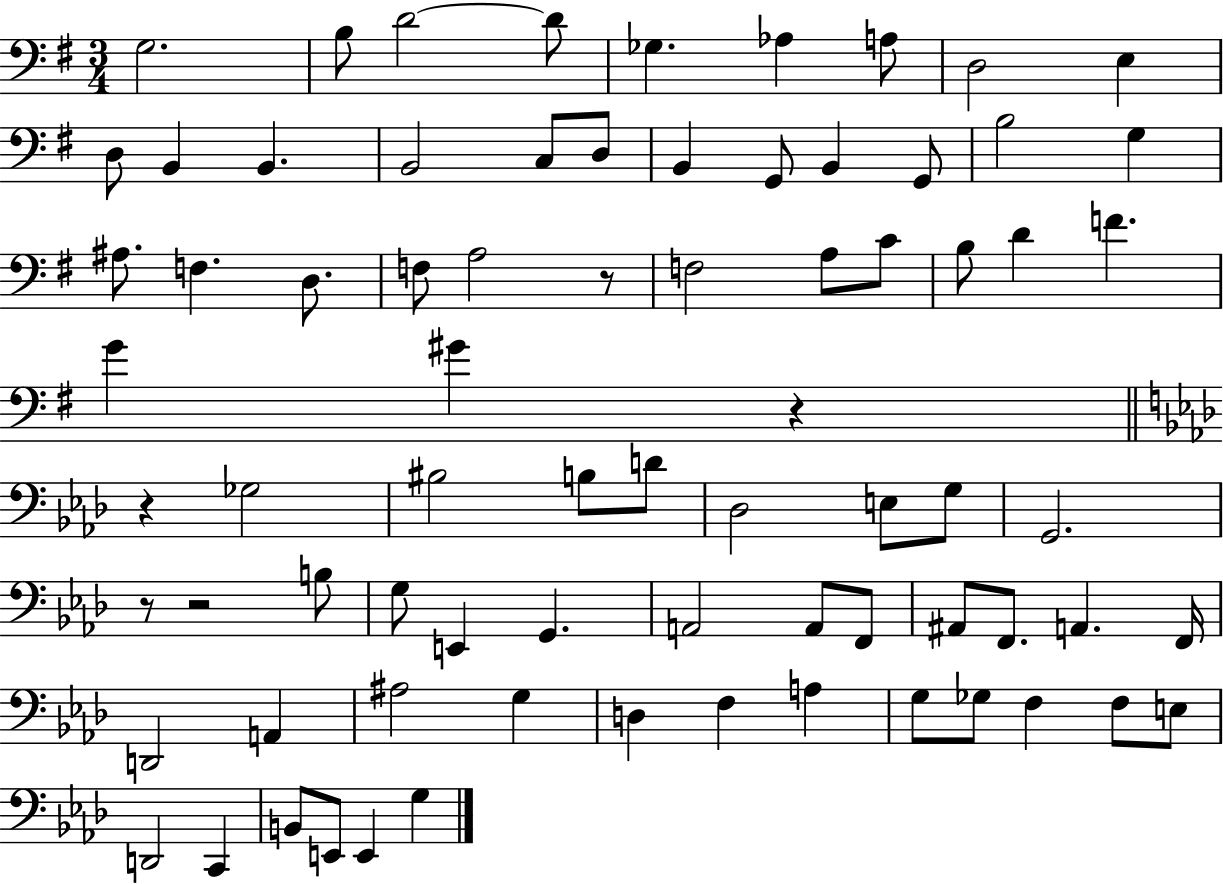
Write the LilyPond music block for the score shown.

{
  \clef bass
  \numericTimeSignature
  \time 3/4
  \key g \major
  g2. | b8 d'2~ d'8 | ges4. aes4 a8 | d2 e4 | \break d8 b,4 b,4. | b,2 c8 d8 | b,4 g,8 b,4 g,8 | b2 g4 | \break ais8. f4. d8. | f8 a2 r8 | f2 a8 c'8 | b8 d'4 f'4. | \break g'4 gis'4 r4 | \bar "||" \break \key aes \major r4 ges2 | bis2 b8 d'8 | des2 e8 g8 | g,2. | \break r8 r2 b8 | g8 e,4 g,4. | a,2 a,8 f,8 | ais,8 f,8. a,4. f,16 | \break d,2 a,4 | ais2 g4 | d4 f4 a4 | g8 ges8 f4 f8 e8 | \break d,2 c,4 | b,8 e,8 e,4 g4 | \bar "|."
}